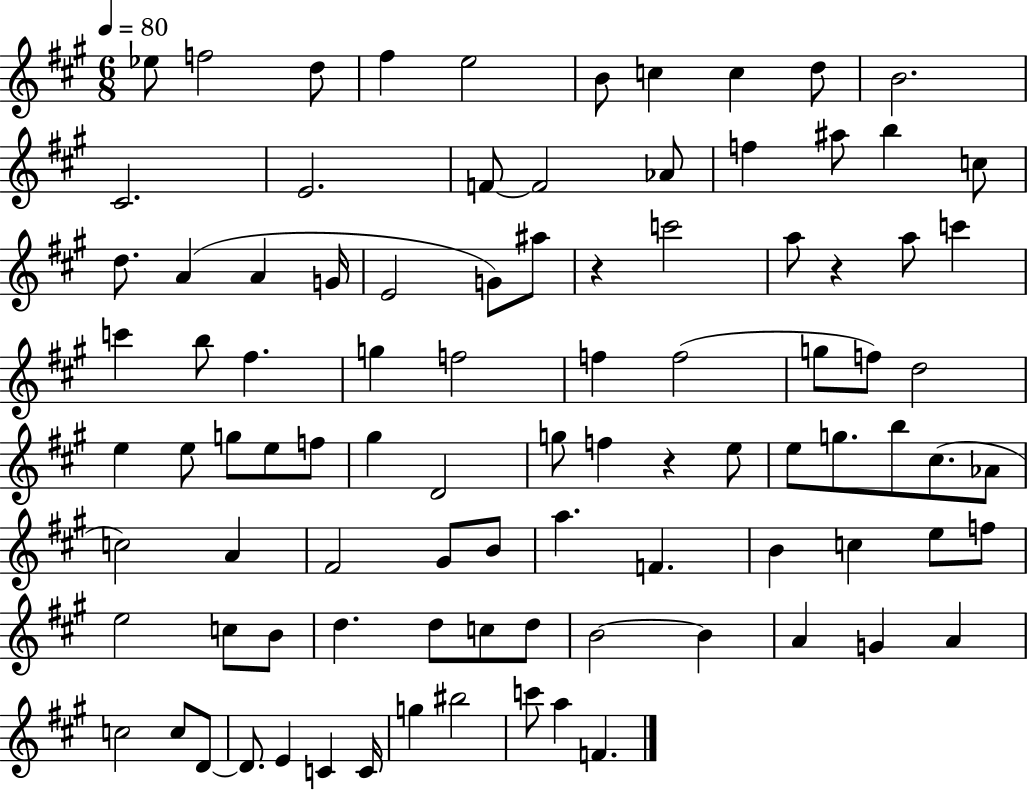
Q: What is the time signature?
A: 6/8